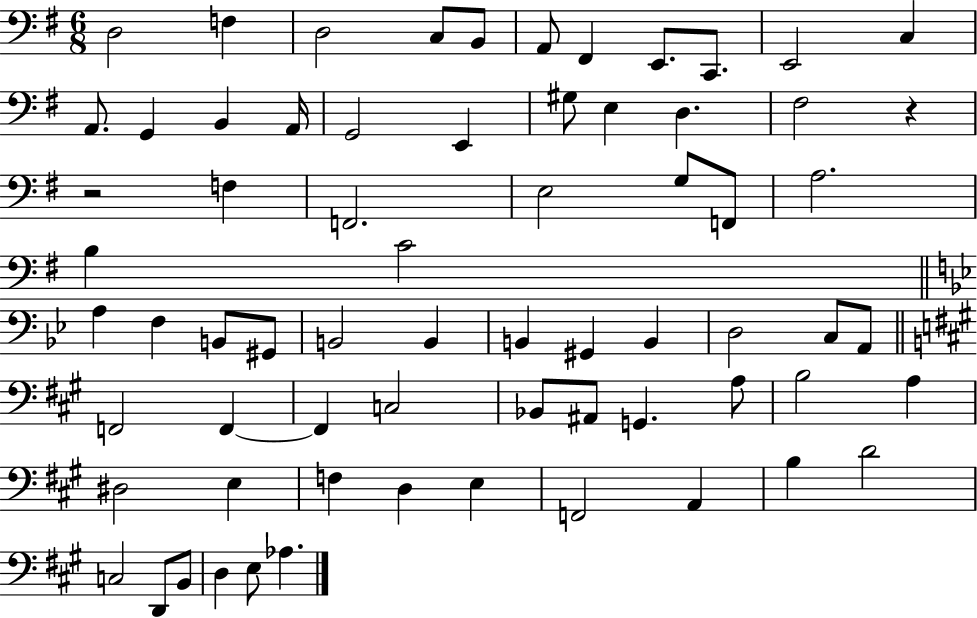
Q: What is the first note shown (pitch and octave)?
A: D3